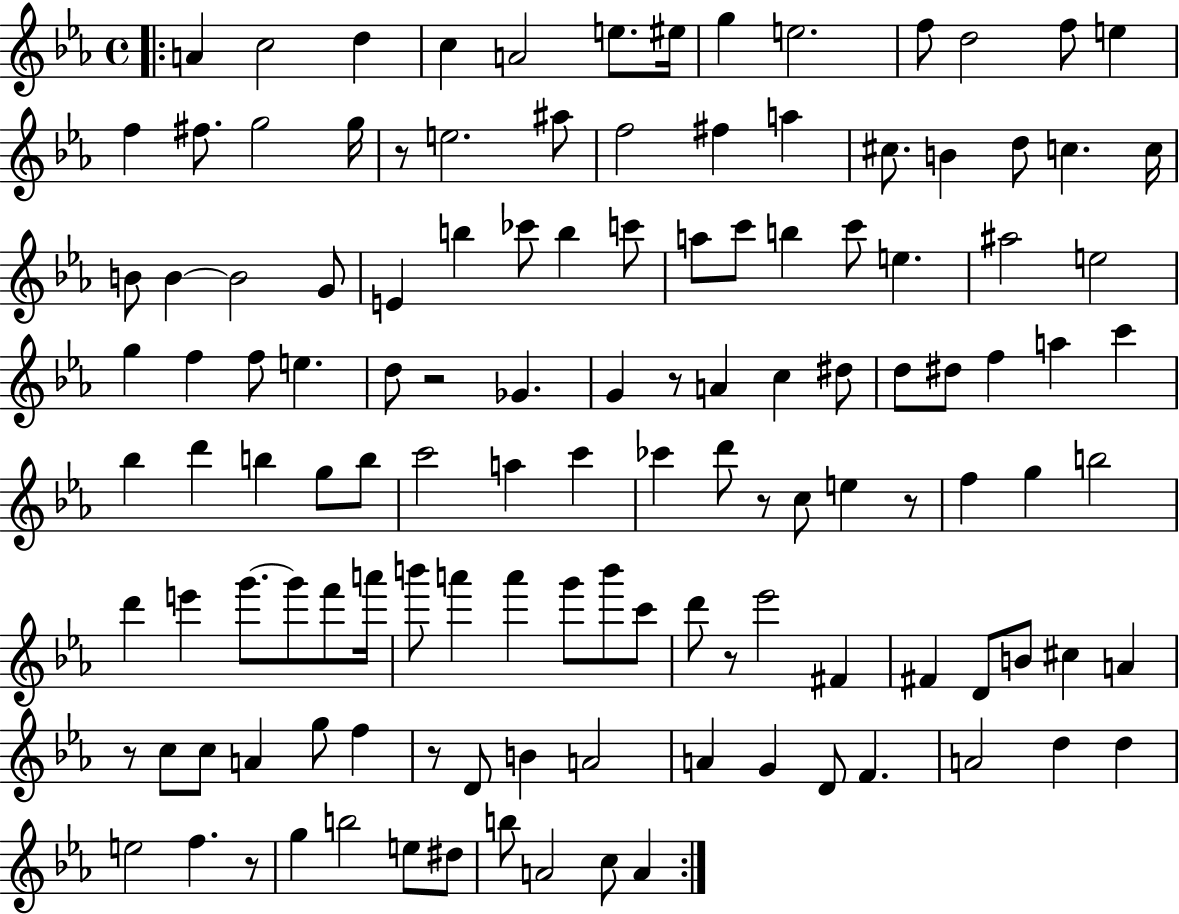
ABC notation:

X:1
T:
M:C
L:1/8
K:Eb
|: =A2 c4 d2 | c2 =A4 =e3/2 ^e/2 | g2 =e6 | f d4 f =e2 |
f2 ^f3/2 g4 g/2 | z =e6 ^a | f4 ^f2 =a2 | ^c3/2 =B2 d =c3 =c/2 |
=B =B2- =B4 G | =E2 =b2 _c' =b2 =c' | =a c' =b2 c' =e3 | ^a4 =e4 |
g2 f2 f =e3 | d z4 _G3 | G2 z =A2 c2 ^d | d ^d f2 =a2 c'2 |
b2 d'2 =b2 g =b | c'4 =a2 c'2 | _c'2 d' z =c =e2 z | f2 g2 =b4 |
d'2 =e'2 g'3/2- g' f' =a'/2 | =b' =a'2 =a'2 g' =b' c' | d' z e'4 ^F2 | ^F2 D =B ^c2 =A2 |
z c c =A2 g f2 | z D =B2 =A4 | =A2 G2 D F3 | =A4 d2 d2 |
=e4 f3 z | g2 =b4 =e ^d | =b =A4 c =A2 :|